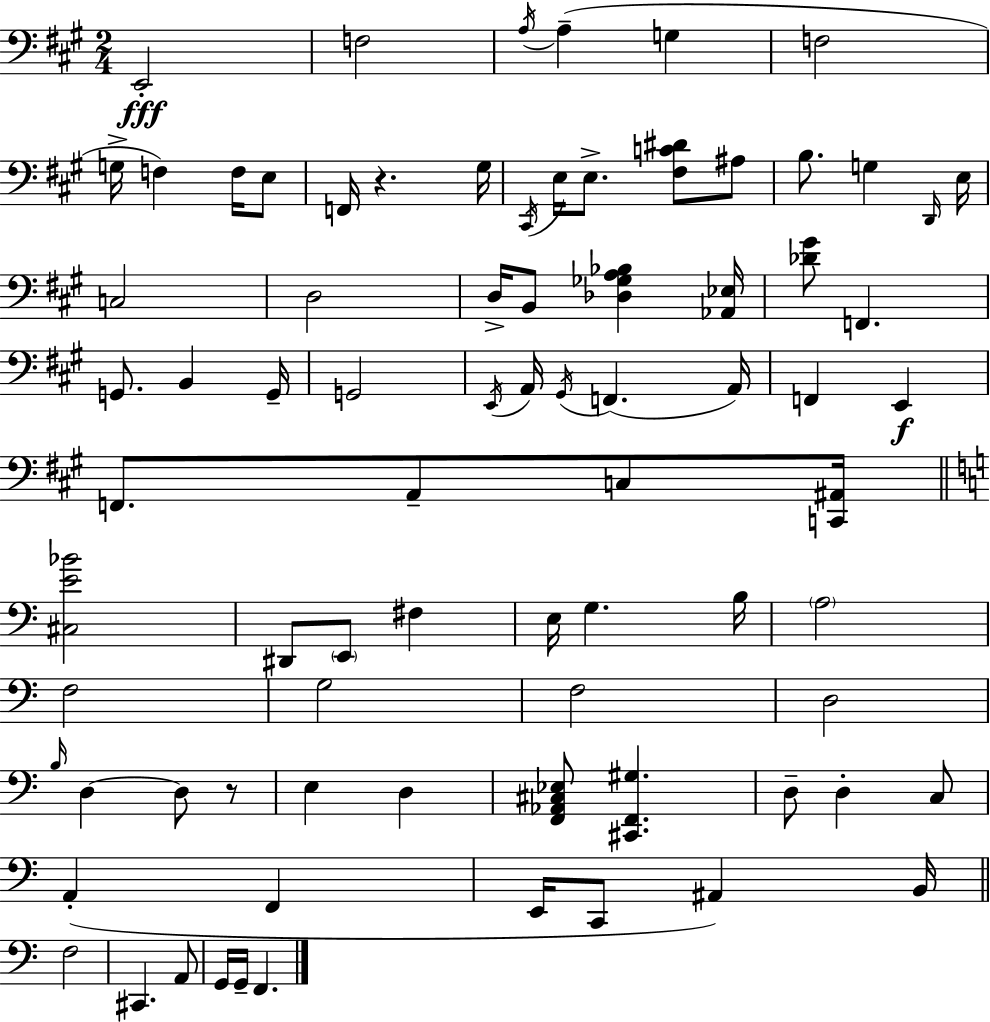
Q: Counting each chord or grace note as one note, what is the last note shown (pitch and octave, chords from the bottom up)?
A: F2